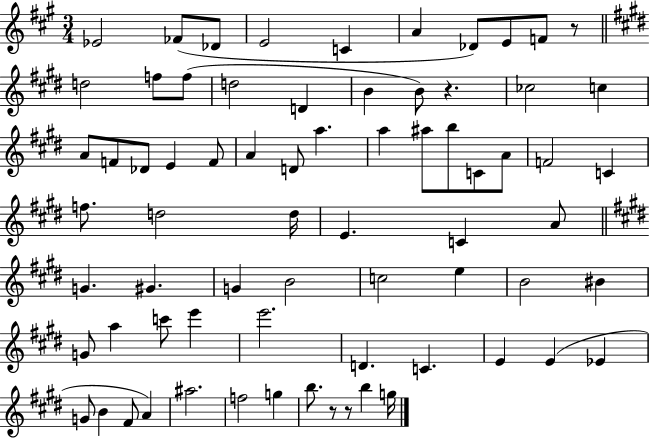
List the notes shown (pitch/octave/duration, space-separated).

Eb4/h Fb4/e Db4/e E4/h C4/q A4/q Db4/e E4/e F4/e R/e D5/h F5/e F5/e D5/h D4/q B4/q B4/e R/q. Cb5/h C5/q A4/e F4/e Db4/e E4/q F4/e A4/q D4/e A5/q. A5/q A#5/e B5/e C4/e A4/e F4/h C4/q F5/e. D5/h D5/s E4/q. C4/q A4/e G4/q. G#4/q. G4/q B4/h C5/h E5/q B4/h B#4/q G4/e A5/q C6/e E6/q E6/h. D4/q. C4/q. E4/q E4/q Eb4/q G4/e B4/q F#4/e A4/q A#5/h. F5/h G5/q B5/e. R/e R/e B5/q G5/s